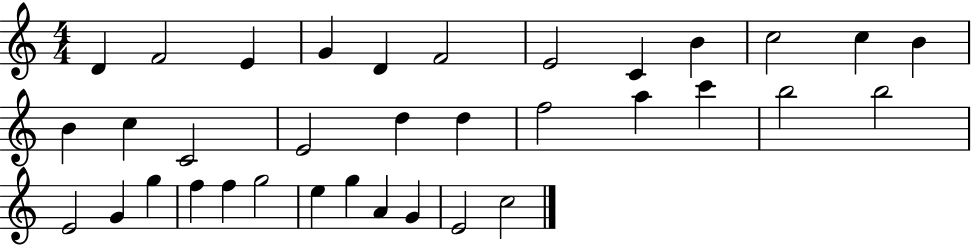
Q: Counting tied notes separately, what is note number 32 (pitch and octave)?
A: A4